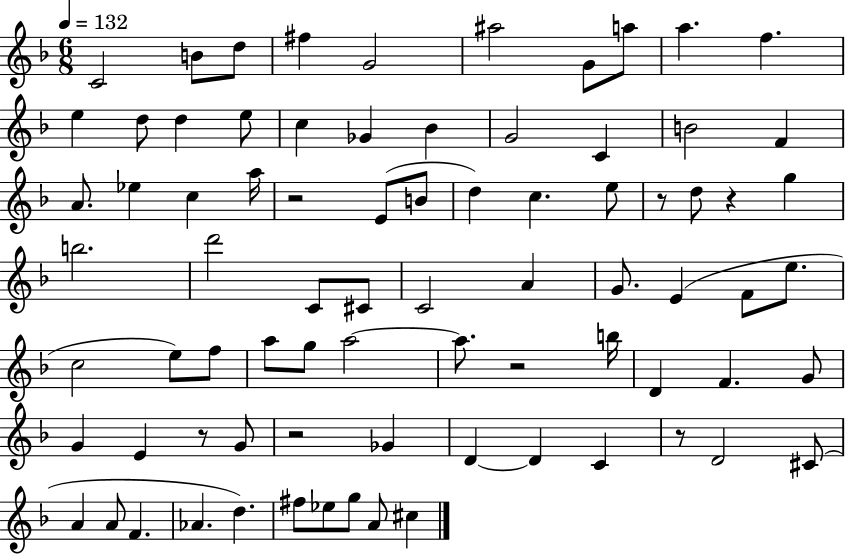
X:1
T:
M:6/8
L:1/8
Q:1/4=132
K:F
C4 =B d | ^f2 G4 | ^a4 G =a | a3 f3 |
e2 d d2 e | c2 _G2 B2 | G4 C2 | =B4 F2 |
A3/2 _e2 c2 a/2 | z4 (E =B | d2) c3 e | z d z2 g2 |
=b6 | d'4 C ^C | C4 A2 | G3/2 (E2 F e3/2 |
c4 e) f | a g a4- | a3/2 z4 =b/2 | D2 F3 G |
G2 E2 z G | z4 _G2 | D2- D2 C2 | z D4 (^C |
A2 A F3 | _A3 d3) | ^f _e g A ^c2 |]